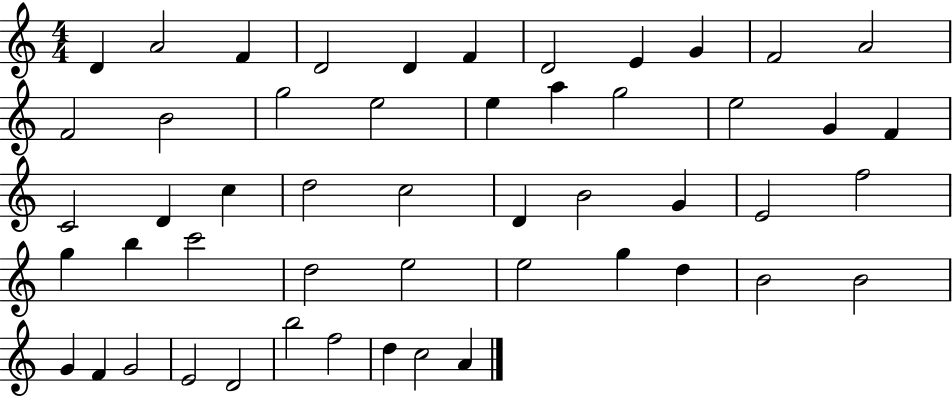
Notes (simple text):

D4/q A4/h F4/q D4/h D4/q F4/q D4/h E4/q G4/q F4/h A4/h F4/h B4/h G5/h E5/h E5/q A5/q G5/h E5/h G4/q F4/q C4/h D4/q C5/q D5/h C5/h D4/q B4/h G4/q E4/h F5/h G5/q B5/q C6/h D5/h E5/h E5/h G5/q D5/q B4/h B4/h G4/q F4/q G4/h E4/h D4/h B5/h F5/h D5/q C5/h A4/q